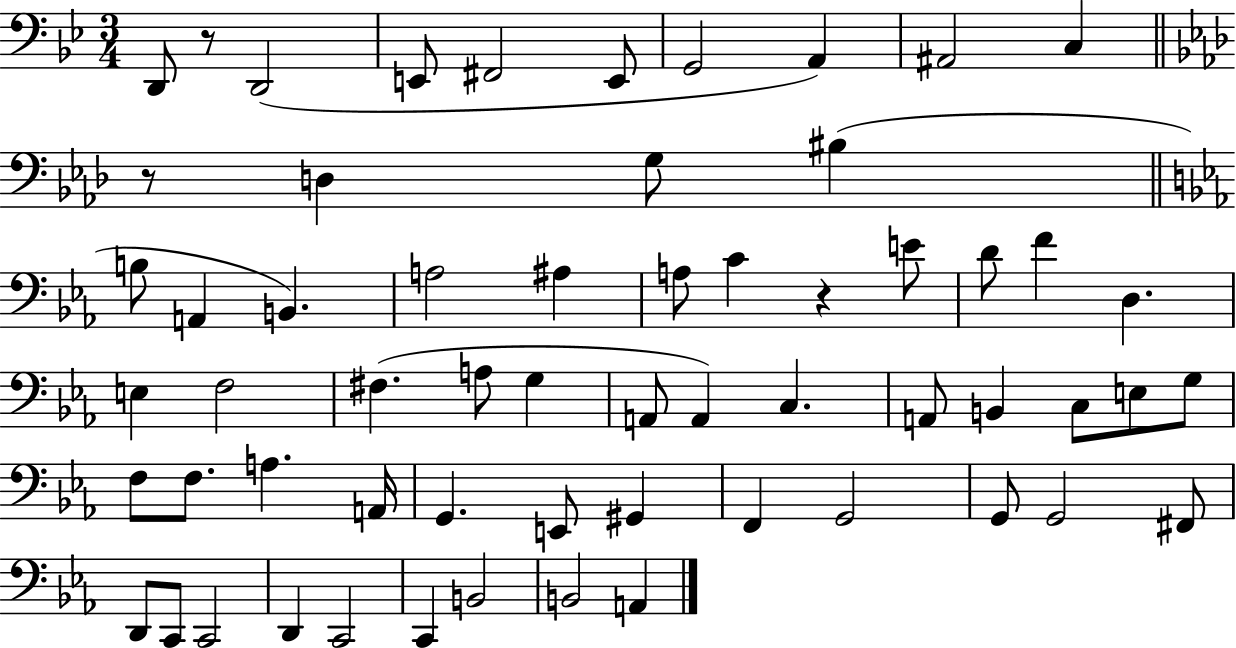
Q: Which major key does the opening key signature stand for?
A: Bb major